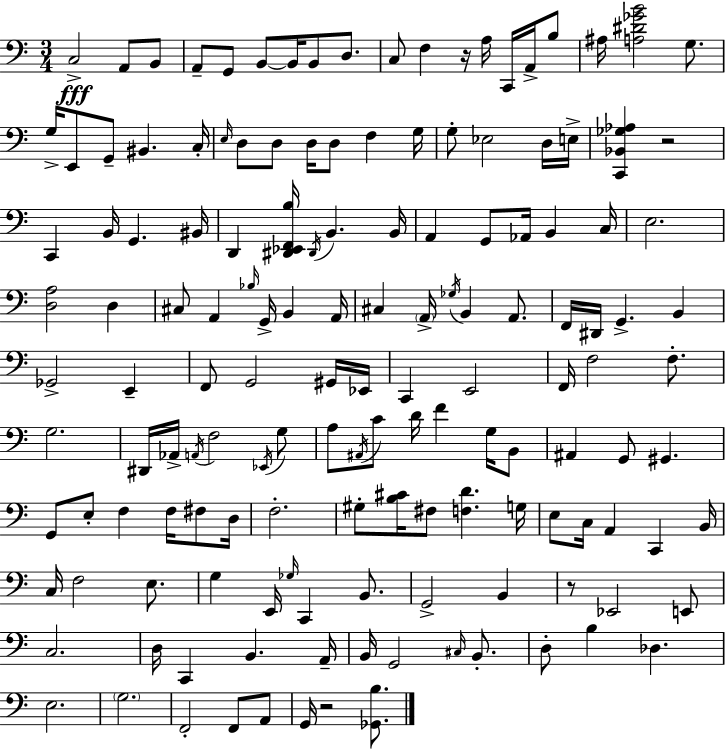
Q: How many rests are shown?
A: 4